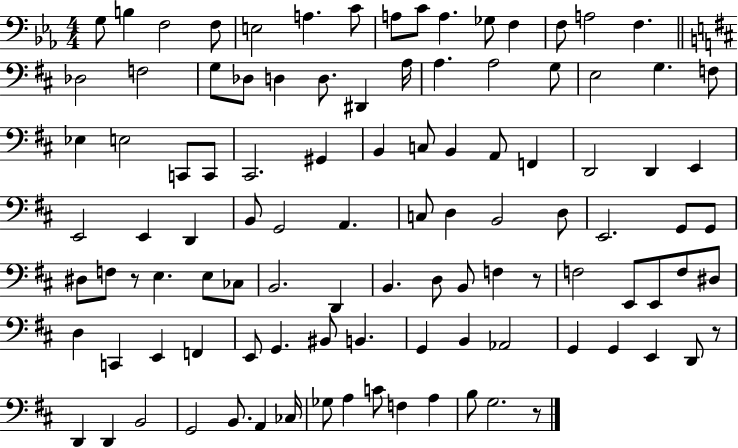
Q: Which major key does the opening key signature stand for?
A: Eb major